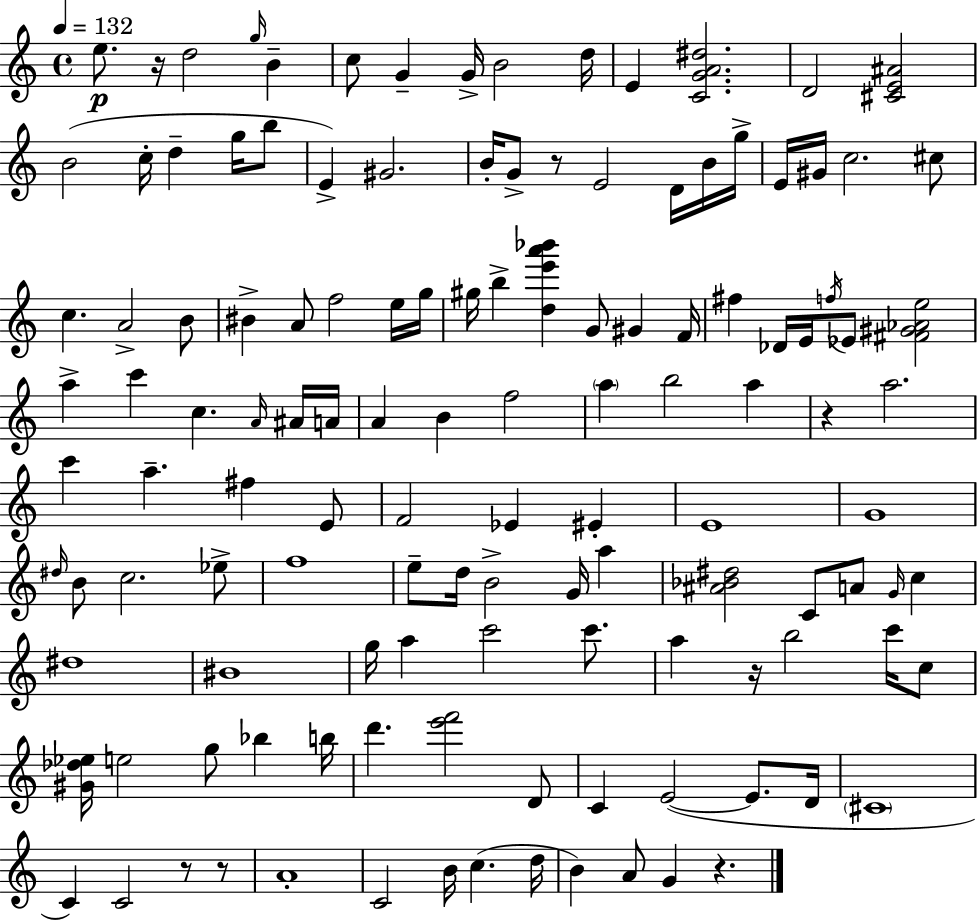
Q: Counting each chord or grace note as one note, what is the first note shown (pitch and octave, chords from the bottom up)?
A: E5